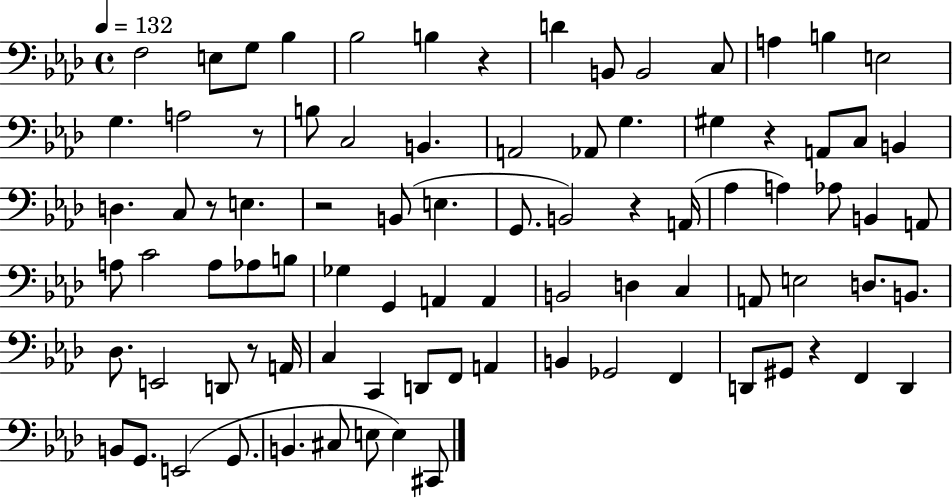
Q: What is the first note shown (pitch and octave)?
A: F3